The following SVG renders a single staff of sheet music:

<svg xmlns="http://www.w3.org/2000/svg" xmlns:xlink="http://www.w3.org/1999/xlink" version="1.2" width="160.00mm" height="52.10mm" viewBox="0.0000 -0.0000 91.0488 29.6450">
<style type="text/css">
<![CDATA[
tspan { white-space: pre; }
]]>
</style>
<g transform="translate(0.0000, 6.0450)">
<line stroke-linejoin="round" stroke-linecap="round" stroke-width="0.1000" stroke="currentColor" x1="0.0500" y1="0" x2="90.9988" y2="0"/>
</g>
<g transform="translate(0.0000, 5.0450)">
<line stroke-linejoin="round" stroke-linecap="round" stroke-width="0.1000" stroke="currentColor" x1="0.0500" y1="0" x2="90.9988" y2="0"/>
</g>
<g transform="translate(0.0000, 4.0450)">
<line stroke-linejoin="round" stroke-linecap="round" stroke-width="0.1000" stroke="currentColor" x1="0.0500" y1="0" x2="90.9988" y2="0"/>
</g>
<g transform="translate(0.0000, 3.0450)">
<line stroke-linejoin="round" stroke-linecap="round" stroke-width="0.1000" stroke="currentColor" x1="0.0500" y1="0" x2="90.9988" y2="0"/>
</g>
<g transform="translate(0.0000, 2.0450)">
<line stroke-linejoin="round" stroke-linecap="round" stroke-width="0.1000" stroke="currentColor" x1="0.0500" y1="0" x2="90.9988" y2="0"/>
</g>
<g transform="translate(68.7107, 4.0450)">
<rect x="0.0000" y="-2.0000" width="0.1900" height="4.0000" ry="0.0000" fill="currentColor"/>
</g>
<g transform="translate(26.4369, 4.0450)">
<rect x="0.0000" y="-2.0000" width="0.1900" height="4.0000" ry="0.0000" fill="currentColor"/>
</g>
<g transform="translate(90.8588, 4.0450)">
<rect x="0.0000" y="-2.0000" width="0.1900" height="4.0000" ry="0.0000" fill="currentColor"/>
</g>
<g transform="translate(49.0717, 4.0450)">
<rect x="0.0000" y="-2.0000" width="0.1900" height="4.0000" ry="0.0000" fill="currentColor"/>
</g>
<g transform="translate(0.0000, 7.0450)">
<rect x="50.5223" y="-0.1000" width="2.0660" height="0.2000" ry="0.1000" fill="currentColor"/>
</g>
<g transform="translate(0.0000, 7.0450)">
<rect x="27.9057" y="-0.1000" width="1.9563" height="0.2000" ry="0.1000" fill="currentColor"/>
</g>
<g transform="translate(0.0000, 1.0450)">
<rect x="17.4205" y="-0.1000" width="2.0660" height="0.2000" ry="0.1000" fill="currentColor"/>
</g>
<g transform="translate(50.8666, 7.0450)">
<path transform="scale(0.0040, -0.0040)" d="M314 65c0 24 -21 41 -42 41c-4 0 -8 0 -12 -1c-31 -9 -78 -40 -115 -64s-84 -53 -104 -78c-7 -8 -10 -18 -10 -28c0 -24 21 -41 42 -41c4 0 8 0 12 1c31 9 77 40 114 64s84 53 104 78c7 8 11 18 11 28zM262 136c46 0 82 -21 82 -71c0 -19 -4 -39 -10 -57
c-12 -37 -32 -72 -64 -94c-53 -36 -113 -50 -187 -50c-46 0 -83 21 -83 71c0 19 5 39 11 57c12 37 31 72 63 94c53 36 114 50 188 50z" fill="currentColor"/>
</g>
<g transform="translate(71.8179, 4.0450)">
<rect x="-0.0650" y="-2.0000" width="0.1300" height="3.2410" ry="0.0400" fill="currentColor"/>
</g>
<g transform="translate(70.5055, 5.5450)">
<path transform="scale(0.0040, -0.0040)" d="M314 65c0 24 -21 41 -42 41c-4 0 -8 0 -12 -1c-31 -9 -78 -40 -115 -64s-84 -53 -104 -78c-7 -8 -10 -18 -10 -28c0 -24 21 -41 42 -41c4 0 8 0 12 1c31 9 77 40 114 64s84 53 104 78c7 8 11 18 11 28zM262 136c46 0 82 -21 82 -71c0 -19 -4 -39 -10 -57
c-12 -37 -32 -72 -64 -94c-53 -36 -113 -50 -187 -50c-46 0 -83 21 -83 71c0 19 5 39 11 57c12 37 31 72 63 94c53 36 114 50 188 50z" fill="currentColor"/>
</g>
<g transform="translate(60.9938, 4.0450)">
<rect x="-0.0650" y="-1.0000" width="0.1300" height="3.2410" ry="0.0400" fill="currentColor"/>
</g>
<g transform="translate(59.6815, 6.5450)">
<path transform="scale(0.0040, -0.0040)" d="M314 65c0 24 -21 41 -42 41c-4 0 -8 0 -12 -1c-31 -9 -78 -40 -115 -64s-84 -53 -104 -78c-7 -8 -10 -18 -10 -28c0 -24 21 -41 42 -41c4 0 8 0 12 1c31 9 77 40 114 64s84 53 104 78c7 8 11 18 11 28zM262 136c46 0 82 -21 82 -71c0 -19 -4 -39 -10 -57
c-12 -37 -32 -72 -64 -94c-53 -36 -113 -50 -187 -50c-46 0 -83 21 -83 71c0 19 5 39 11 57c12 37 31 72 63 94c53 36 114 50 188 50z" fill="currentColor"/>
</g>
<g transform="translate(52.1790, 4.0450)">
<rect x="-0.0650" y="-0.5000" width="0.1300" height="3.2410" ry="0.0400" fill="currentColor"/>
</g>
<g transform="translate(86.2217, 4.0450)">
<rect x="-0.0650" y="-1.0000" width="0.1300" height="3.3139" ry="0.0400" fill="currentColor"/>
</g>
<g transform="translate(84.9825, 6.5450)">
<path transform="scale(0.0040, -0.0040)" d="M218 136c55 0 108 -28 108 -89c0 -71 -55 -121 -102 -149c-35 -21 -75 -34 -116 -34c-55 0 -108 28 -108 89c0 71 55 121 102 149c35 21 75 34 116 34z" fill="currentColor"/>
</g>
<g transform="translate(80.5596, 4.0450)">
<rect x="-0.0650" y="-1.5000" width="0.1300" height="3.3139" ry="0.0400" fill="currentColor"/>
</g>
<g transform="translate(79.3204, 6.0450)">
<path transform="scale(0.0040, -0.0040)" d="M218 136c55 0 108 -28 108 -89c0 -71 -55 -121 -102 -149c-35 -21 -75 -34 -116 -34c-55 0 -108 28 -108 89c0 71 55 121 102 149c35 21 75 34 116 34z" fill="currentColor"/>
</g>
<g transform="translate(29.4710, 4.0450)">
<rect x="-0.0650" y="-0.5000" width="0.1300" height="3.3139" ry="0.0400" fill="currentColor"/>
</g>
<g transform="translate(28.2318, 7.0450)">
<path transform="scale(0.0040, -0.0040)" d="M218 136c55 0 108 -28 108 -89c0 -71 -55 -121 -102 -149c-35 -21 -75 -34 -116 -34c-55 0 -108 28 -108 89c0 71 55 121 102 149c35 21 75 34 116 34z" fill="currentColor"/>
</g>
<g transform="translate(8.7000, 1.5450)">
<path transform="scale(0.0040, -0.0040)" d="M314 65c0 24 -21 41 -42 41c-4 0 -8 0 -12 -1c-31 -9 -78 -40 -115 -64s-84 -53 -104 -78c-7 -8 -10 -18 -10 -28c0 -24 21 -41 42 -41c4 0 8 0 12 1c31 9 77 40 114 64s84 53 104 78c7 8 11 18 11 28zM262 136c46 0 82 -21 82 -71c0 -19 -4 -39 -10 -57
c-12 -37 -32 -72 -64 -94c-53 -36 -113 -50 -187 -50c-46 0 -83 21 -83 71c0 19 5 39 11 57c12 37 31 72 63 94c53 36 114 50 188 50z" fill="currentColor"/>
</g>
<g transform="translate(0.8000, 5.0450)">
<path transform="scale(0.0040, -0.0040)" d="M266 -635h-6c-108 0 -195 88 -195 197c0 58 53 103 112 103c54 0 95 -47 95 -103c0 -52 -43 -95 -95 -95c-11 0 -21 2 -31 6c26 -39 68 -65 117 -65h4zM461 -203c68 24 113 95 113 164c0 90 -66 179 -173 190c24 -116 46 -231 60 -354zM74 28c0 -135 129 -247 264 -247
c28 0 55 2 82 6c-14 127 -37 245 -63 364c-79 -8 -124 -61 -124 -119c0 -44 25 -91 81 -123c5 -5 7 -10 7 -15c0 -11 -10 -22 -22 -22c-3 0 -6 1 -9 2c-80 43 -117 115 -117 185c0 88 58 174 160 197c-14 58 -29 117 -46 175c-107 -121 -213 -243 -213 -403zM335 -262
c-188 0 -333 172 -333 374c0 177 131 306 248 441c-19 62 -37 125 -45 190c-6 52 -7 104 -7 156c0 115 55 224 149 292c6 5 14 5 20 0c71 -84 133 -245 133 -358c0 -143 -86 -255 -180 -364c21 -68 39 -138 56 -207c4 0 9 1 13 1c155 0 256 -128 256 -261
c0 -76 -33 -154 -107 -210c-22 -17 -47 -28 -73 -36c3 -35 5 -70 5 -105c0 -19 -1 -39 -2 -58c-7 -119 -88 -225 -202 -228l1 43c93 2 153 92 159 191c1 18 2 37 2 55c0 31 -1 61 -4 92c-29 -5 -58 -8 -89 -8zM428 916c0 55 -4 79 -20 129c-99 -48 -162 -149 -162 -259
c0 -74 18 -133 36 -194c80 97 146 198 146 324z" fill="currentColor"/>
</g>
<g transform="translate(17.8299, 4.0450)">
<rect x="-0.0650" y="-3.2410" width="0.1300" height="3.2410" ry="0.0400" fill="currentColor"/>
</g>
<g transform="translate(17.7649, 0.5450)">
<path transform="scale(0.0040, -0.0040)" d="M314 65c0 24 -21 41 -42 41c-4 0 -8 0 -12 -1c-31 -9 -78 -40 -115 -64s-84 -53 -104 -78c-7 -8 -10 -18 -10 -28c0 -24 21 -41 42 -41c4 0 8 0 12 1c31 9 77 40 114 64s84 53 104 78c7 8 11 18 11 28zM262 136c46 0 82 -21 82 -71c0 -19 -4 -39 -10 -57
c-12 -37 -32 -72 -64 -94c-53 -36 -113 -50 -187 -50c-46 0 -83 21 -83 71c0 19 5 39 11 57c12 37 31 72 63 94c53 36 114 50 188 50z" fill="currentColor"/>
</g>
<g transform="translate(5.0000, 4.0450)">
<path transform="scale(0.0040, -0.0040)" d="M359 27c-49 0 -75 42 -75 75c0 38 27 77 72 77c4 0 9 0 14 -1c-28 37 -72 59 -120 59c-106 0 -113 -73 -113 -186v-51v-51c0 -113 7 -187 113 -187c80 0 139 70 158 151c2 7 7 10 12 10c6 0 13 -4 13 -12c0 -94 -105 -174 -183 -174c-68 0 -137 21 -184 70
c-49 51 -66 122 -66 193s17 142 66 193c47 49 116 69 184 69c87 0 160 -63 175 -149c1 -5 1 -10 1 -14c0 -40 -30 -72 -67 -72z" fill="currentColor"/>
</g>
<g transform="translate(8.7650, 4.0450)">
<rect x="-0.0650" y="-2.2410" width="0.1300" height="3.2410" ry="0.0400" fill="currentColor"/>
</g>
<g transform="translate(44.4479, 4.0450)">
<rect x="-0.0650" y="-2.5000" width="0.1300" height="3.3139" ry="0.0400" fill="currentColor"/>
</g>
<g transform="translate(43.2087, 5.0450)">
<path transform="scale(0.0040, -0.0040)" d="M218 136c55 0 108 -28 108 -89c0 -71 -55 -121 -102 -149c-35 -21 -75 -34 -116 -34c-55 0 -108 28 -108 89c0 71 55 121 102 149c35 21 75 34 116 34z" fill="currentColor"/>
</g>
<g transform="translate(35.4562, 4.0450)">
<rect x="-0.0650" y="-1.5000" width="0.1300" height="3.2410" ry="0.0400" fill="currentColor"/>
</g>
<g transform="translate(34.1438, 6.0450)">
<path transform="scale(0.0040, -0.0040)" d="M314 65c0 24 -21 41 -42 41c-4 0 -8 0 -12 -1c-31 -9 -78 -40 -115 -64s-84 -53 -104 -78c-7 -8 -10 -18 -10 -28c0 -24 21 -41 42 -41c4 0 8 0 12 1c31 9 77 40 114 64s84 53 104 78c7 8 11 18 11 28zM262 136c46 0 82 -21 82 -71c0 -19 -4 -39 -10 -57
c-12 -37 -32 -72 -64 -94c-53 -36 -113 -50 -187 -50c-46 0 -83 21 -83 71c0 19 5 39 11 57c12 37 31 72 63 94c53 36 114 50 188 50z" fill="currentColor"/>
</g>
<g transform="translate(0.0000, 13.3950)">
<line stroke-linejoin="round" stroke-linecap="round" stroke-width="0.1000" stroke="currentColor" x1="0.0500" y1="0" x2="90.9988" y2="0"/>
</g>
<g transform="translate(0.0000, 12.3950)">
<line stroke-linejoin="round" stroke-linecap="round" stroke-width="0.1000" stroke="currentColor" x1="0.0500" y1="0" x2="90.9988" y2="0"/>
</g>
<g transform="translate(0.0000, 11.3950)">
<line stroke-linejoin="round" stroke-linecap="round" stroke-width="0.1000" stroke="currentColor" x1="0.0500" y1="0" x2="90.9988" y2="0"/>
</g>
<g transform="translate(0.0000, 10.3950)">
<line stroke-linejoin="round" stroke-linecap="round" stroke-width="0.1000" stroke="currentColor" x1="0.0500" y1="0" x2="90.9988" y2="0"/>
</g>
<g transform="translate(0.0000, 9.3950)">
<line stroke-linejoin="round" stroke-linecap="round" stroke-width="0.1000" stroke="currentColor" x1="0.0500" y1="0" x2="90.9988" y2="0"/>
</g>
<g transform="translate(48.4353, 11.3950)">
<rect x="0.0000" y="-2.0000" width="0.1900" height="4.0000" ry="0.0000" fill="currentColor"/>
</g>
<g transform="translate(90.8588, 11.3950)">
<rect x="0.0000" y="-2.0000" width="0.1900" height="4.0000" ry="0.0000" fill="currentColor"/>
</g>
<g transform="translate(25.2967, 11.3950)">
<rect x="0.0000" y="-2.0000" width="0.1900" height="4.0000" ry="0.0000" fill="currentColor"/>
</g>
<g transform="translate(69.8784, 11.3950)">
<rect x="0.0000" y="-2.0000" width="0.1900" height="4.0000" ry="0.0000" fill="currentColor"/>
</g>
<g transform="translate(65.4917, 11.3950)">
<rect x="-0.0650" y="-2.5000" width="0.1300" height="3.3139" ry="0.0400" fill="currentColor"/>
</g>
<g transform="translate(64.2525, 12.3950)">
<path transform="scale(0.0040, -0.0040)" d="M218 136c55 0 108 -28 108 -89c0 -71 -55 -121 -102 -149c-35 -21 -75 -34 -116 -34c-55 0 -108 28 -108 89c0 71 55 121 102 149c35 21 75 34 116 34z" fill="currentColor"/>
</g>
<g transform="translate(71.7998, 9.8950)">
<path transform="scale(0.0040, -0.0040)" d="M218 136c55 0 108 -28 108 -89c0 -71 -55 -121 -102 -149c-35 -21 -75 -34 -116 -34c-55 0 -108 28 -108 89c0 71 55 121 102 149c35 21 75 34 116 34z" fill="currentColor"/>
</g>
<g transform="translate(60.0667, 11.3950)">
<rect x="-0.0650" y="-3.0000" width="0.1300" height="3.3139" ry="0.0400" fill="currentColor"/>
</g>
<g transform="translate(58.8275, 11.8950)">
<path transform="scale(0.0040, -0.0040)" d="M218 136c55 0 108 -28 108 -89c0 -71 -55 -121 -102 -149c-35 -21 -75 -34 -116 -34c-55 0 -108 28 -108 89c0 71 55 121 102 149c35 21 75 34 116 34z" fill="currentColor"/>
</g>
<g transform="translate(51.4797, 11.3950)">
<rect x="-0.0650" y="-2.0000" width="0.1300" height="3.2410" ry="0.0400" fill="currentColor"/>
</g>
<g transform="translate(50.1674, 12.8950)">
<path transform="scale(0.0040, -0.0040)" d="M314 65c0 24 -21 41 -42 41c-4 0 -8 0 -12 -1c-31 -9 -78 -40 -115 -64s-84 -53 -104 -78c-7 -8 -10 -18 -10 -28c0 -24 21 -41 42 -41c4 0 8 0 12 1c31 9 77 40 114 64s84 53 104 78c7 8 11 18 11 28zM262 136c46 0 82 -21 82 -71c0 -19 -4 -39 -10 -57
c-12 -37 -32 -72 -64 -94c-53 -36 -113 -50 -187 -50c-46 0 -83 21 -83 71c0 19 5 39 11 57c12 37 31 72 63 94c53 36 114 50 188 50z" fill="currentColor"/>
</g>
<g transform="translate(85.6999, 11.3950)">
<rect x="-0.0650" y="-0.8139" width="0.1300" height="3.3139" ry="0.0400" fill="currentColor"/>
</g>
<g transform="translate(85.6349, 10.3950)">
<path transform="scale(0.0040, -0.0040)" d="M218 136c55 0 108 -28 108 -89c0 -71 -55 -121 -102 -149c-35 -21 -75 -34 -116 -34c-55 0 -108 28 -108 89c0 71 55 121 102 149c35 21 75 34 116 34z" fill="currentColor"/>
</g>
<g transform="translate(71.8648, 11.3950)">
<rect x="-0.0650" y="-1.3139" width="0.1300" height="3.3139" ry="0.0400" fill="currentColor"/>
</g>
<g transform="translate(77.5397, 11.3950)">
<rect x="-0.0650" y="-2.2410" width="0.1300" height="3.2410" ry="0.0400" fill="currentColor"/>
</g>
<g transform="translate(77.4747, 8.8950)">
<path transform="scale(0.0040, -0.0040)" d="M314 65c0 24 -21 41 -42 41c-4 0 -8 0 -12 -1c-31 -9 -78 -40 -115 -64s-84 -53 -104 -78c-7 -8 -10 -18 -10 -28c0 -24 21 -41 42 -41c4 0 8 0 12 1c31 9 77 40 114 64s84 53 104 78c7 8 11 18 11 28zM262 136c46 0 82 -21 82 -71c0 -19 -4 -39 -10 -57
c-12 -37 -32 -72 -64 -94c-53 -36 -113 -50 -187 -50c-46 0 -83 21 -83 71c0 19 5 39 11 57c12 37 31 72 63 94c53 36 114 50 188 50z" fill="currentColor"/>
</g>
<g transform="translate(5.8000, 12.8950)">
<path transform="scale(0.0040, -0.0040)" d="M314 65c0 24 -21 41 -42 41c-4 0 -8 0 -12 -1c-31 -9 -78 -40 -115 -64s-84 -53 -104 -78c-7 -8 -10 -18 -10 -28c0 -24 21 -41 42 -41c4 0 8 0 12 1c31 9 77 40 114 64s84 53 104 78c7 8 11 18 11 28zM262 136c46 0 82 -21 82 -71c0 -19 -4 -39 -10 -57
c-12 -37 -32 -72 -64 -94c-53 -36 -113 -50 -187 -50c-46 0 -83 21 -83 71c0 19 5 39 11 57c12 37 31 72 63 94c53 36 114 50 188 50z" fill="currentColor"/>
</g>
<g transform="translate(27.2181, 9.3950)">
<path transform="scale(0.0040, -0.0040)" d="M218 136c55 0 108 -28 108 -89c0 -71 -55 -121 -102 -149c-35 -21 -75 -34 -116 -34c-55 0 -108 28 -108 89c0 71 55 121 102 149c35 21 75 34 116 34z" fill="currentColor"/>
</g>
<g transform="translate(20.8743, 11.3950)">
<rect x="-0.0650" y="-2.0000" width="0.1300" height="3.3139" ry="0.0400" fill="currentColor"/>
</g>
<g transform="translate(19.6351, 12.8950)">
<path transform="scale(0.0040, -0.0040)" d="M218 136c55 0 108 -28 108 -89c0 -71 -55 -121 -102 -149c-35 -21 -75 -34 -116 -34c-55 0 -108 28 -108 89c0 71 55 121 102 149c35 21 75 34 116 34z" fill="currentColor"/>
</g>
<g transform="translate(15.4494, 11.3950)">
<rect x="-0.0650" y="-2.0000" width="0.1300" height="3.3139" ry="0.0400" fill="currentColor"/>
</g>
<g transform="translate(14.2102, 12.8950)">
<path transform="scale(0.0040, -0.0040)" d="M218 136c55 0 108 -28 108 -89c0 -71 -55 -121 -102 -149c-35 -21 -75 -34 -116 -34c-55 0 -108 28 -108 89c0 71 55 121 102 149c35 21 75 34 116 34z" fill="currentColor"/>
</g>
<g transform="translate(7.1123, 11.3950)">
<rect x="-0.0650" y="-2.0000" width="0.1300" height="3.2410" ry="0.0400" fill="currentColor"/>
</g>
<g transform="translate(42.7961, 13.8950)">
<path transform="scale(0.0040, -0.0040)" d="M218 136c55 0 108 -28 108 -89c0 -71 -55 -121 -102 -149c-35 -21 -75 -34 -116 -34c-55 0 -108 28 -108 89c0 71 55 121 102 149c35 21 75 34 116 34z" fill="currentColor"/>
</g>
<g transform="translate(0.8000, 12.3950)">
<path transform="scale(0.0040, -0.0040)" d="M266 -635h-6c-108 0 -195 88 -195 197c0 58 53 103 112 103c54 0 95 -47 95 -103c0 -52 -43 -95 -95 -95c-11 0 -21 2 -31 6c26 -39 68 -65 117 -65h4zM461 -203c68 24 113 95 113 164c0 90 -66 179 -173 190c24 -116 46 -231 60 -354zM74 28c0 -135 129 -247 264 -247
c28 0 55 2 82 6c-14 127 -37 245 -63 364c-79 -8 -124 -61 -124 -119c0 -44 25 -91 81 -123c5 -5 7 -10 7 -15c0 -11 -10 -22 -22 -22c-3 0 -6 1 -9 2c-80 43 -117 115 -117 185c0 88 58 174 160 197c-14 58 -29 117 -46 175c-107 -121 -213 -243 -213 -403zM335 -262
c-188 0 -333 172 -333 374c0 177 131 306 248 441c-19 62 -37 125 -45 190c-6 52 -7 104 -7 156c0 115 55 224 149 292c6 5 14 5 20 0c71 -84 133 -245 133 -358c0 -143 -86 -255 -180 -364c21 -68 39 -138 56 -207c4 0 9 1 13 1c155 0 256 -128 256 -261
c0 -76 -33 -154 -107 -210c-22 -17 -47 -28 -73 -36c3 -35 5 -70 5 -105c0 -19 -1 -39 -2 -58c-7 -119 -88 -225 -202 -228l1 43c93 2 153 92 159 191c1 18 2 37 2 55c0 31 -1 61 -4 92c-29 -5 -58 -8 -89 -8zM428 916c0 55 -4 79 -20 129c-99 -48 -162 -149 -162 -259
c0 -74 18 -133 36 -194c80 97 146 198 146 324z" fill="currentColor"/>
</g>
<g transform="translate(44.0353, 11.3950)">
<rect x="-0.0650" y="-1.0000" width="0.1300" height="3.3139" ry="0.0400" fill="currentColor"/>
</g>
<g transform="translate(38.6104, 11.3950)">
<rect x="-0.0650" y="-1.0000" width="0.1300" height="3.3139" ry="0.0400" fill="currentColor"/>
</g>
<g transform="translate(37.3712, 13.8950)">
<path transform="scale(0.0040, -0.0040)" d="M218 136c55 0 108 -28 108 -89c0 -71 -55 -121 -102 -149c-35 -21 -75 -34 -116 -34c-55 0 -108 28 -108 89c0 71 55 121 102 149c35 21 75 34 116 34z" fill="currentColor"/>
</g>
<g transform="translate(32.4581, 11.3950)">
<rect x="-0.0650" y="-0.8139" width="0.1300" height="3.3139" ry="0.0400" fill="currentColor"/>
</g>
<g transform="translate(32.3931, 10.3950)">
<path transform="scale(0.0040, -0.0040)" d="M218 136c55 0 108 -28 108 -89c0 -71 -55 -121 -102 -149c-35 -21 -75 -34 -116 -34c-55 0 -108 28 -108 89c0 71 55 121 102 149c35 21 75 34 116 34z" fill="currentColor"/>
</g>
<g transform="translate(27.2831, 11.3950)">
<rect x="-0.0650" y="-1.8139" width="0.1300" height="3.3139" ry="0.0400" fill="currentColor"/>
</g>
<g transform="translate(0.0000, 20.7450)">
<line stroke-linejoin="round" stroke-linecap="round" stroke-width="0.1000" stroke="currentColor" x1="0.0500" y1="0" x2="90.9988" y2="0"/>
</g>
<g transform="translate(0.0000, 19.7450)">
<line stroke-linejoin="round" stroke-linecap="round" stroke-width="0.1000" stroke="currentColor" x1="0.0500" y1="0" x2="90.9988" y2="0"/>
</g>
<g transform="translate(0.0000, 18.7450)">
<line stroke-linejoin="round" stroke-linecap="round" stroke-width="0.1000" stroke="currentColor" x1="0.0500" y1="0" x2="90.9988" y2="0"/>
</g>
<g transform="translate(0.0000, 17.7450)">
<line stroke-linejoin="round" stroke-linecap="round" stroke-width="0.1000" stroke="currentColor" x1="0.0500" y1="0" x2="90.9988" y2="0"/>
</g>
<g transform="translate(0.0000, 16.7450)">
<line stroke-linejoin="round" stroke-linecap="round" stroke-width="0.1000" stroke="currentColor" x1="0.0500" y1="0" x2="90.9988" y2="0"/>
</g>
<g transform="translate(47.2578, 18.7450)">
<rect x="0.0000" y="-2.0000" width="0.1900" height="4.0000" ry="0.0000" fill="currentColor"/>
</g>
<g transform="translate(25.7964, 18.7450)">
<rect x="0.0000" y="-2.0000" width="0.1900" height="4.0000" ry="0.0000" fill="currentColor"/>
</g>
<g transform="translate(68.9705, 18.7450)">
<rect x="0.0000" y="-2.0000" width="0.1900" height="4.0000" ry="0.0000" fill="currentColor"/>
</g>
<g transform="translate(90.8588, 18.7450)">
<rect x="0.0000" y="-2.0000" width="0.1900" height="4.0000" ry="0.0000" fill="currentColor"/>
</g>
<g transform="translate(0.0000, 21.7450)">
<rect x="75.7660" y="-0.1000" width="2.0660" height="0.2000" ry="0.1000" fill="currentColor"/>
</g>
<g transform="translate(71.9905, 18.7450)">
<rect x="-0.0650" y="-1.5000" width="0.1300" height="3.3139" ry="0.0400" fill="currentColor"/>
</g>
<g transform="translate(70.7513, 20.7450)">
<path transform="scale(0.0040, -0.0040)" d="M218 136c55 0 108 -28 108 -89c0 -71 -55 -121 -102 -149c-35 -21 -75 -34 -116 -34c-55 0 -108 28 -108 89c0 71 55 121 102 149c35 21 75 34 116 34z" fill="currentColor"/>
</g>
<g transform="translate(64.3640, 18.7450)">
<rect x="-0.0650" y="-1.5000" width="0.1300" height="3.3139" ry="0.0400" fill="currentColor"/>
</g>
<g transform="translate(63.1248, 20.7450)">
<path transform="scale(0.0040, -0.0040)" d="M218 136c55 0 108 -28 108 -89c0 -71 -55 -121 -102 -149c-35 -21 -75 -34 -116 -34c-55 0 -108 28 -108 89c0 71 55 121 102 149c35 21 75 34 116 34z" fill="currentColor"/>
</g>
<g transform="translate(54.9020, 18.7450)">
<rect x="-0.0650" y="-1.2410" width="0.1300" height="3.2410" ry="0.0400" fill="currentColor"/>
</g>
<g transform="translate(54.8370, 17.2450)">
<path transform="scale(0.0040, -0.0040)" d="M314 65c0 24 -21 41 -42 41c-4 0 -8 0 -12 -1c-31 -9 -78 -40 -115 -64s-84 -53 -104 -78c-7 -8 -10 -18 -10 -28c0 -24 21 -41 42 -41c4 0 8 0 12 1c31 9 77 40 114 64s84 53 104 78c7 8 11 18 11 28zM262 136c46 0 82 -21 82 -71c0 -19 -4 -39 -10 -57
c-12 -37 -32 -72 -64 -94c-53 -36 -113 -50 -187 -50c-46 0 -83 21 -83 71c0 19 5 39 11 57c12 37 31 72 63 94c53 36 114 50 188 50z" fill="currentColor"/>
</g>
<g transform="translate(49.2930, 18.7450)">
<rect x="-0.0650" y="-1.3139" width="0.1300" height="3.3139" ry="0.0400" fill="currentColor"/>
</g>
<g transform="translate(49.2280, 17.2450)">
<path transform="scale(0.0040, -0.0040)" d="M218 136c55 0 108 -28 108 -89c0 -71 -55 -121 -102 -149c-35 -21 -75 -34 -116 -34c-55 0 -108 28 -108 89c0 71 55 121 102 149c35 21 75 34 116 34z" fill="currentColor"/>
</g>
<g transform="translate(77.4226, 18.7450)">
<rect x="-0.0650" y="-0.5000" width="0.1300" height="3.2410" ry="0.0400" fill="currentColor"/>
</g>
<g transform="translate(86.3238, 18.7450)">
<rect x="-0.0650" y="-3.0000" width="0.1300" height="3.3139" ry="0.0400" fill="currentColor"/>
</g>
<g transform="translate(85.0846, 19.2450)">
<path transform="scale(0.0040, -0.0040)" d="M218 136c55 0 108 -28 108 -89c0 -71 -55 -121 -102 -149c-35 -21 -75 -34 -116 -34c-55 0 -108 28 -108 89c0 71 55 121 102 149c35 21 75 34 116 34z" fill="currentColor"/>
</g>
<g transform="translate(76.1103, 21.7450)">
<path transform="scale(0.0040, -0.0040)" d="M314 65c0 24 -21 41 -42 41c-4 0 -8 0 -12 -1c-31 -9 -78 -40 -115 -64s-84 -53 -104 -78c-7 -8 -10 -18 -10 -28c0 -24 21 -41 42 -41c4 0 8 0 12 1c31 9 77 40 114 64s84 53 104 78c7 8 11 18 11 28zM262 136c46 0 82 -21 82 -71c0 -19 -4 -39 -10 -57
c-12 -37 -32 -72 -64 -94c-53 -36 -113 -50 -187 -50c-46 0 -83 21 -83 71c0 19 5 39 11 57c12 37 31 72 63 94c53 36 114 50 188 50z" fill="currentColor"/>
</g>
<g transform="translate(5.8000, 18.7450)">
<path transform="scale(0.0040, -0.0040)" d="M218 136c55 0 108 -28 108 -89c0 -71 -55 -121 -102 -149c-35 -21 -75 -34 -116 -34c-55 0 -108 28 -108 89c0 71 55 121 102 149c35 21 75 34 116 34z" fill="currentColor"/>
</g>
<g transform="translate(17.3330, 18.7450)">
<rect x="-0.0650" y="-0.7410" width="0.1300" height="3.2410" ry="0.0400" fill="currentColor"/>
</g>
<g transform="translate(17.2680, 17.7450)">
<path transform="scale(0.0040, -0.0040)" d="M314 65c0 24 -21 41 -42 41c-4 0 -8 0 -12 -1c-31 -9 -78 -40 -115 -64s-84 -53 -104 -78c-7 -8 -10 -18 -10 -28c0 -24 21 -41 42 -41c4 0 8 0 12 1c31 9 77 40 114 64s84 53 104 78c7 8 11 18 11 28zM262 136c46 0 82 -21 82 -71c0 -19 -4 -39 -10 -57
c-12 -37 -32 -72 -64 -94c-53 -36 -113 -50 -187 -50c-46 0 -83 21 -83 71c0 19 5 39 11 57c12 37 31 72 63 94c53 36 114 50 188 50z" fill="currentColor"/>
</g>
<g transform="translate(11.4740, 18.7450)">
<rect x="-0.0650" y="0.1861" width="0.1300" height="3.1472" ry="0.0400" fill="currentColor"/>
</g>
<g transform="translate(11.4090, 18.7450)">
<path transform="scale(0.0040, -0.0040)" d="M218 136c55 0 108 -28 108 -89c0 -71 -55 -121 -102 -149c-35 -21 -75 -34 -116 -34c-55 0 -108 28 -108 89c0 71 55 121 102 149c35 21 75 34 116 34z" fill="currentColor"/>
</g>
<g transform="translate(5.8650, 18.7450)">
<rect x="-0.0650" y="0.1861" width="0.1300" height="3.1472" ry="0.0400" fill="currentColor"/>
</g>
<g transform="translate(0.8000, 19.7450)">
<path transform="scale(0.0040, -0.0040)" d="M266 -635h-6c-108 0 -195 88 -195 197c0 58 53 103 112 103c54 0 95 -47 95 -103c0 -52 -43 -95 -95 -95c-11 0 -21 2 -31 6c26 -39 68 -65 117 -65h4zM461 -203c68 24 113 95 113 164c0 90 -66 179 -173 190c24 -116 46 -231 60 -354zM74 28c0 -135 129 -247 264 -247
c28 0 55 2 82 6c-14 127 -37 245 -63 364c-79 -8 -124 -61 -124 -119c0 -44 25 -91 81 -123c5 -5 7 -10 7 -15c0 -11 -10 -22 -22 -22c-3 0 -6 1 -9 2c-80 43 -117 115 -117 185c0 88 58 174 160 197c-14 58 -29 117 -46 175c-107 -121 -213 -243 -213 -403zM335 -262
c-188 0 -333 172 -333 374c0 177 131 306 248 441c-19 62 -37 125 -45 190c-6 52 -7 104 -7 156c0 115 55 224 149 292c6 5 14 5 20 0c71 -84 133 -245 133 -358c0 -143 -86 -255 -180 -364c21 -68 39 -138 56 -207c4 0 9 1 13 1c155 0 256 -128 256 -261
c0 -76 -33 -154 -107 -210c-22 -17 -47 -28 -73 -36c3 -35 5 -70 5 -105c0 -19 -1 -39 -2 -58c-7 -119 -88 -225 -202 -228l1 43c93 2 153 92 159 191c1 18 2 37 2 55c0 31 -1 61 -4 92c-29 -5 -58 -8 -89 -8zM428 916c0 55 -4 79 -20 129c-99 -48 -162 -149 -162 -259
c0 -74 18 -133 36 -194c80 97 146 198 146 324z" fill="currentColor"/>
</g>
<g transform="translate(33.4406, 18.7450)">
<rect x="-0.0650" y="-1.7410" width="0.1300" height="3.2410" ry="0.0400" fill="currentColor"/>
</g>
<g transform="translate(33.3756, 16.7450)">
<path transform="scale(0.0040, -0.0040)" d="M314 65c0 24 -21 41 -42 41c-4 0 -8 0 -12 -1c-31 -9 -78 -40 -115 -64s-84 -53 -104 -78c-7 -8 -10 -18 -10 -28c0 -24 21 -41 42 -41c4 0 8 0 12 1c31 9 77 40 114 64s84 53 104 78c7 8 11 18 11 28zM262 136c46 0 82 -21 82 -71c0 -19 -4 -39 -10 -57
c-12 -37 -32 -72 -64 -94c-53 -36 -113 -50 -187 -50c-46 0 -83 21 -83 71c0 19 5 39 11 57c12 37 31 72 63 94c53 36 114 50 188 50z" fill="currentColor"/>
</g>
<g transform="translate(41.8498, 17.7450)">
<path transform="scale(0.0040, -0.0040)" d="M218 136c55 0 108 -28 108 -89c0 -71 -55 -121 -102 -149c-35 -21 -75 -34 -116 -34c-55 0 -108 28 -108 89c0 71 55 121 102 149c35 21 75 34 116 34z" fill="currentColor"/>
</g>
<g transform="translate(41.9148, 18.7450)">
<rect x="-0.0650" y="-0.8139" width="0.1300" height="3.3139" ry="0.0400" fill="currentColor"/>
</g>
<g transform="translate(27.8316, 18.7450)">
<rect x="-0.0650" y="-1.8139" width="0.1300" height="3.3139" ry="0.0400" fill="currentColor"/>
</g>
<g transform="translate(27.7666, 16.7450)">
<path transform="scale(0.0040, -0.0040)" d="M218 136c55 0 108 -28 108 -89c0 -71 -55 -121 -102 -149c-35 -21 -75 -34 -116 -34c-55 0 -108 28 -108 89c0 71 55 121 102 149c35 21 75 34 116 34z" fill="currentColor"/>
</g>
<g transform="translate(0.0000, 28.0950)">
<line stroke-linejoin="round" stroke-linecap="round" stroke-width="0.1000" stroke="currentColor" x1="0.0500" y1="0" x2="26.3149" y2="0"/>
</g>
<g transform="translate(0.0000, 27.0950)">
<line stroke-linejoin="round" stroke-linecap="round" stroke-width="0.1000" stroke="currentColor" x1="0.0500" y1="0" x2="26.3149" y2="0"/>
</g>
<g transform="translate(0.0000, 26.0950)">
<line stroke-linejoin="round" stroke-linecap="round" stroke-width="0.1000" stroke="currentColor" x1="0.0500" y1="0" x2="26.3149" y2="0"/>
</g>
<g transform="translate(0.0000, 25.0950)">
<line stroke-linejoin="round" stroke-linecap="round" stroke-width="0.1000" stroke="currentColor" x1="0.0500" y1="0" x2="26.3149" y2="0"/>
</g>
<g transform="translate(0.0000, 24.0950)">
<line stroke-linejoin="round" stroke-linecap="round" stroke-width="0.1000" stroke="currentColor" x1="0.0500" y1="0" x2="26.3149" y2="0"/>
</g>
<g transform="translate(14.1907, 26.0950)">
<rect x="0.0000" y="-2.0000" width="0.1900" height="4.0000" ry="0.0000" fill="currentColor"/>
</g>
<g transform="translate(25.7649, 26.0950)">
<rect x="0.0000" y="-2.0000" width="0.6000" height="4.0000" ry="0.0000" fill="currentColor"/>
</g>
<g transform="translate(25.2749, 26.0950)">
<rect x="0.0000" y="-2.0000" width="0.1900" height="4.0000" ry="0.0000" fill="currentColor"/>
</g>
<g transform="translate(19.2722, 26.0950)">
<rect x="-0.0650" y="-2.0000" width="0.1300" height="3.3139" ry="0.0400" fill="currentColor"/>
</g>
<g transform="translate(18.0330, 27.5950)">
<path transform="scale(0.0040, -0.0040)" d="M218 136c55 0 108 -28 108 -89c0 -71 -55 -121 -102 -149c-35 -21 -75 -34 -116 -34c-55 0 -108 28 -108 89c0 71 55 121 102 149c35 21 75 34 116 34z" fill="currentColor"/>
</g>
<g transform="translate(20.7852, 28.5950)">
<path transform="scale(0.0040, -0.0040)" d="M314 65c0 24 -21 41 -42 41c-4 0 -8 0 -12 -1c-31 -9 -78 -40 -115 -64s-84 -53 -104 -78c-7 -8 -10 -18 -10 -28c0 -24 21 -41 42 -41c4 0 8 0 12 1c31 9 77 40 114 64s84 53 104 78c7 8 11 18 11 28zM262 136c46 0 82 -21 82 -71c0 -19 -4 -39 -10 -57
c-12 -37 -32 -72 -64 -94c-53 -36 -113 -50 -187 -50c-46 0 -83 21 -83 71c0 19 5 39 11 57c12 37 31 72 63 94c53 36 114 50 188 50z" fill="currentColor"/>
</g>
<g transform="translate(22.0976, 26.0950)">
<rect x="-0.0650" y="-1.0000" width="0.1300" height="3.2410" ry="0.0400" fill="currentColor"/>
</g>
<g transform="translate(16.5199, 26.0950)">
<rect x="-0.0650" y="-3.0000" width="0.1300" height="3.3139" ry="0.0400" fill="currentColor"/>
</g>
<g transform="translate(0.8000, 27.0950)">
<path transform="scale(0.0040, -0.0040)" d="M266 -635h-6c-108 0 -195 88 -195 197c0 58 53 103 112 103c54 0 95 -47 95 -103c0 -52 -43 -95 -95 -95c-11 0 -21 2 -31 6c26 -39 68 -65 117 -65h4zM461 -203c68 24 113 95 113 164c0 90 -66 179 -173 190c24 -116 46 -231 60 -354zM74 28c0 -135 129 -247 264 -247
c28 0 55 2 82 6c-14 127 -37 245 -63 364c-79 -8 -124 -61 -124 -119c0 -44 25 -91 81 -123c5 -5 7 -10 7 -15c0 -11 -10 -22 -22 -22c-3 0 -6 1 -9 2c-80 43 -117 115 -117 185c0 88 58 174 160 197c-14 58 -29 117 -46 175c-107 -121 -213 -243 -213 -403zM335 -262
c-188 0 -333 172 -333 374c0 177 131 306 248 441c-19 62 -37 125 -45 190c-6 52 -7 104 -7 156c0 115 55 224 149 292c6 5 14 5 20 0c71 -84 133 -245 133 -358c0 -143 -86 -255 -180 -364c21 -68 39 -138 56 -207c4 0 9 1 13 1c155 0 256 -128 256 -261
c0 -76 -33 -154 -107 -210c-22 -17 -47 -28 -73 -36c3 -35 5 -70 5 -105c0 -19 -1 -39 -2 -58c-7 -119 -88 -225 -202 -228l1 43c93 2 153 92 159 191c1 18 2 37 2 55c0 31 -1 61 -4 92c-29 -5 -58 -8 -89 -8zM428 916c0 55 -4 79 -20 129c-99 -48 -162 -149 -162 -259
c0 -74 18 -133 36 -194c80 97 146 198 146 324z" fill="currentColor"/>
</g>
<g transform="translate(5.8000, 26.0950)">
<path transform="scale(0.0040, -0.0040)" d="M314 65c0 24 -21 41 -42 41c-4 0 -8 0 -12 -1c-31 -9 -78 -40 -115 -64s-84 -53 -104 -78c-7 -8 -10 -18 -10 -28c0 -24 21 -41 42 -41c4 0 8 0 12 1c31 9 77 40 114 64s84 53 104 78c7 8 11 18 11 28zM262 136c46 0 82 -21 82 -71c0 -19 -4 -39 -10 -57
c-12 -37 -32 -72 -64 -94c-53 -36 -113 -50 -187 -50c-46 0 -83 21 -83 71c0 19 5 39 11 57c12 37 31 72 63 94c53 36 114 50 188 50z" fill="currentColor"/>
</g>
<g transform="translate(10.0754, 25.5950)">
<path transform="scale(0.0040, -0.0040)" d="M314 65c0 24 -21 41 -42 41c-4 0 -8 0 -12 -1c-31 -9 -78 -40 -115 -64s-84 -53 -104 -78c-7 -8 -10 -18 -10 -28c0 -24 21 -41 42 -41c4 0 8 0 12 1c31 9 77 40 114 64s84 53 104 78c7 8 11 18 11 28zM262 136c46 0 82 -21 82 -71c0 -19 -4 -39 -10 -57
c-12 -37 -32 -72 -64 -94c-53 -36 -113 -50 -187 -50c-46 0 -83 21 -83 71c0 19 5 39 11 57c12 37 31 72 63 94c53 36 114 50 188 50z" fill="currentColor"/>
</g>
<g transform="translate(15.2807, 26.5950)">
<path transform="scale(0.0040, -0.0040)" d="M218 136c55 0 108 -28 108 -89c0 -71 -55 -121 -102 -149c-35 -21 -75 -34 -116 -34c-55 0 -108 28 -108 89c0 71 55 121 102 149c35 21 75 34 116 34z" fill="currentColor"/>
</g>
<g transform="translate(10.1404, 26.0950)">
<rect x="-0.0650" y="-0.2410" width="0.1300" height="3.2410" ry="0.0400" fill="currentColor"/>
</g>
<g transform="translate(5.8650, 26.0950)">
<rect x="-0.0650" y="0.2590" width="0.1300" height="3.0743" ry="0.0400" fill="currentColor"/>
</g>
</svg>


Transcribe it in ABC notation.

X:1
T:
M:C
L:1/8
K:C
g4 b4 | C2 E4 G2 | C4 D4 | F4 E2 D2 |
F4 F2 F2 | f2 d2 D2 D2 | F4 A2 G2 | e2 g4 d2 |
B2 B2 d4 | f2 f4 d2 | e2 e4 E2 | E2 C4 A2 |
B4 c4 | A2 F2 D4 |]